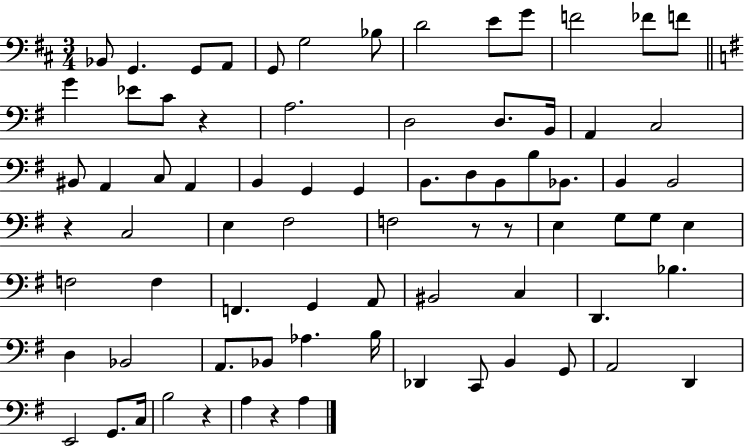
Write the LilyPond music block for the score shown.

{
  \clef bass
  \numericTimeSignature
  \time 3/4
  \key d \major
  bes,8 g,4. g,8 a,8 | g,8 g2 bes8 | d'2 e'8 g'8 | f'2 fes'8 f'8 | \break \bar "||" \break \key g \major g'4 ees'8 c'8 r4 | a2. | d2 d8. b,16 | a,4 c2 | \break bis,8 a,4 c8 a,4 | b,4 g,4 g,4 | b,8. d8 b,8 b8 bes,8. | b,4 b,2 | \break r4 c2 | e4 fis2 | f2 r8 r8 | e4 g8 g8 e4 | \break f2 f4 | f,4. g,4 a,8 | bis,2 c4 | d,4. bes4. | \break d4 bes,2 | a,8. bes,8 aes4. b16 | des,4 c,8 b,4 g,8 | a,2 d,4 | \break e,2 g,8. c16 | b2 r4 | a4 r4 a4 | \bar "|."
}